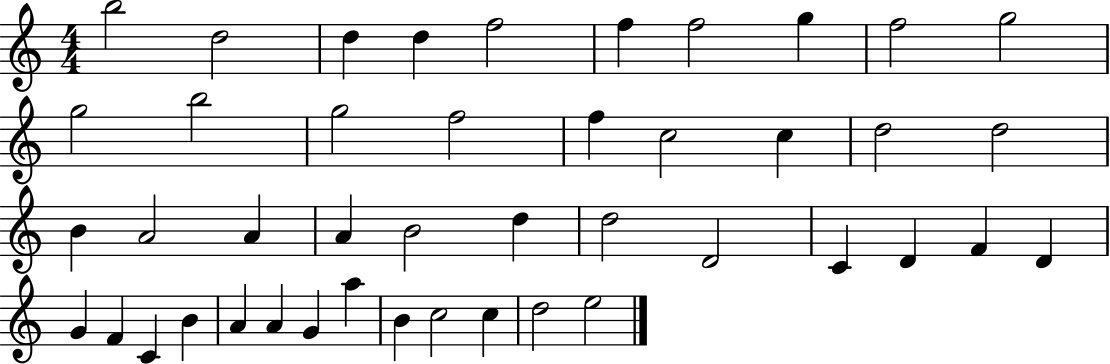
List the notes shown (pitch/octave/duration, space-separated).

B5/h D5/h D5/q D5/q F5/h F5/q F5/h G5/q F5/h G5/h G5/h B5/h G5/h F5/h F5/q C5/h C5/q D5/h D5/h B4/q A4/h A4/q A4/q B4/h D5/q D5/h D4/h C4/q D4/q F4/q D4/q G4/q F4/q C4/q B4/q A4/q A4/q G4/q A5/q B4/q C5/h C5/q D5/h E5/h